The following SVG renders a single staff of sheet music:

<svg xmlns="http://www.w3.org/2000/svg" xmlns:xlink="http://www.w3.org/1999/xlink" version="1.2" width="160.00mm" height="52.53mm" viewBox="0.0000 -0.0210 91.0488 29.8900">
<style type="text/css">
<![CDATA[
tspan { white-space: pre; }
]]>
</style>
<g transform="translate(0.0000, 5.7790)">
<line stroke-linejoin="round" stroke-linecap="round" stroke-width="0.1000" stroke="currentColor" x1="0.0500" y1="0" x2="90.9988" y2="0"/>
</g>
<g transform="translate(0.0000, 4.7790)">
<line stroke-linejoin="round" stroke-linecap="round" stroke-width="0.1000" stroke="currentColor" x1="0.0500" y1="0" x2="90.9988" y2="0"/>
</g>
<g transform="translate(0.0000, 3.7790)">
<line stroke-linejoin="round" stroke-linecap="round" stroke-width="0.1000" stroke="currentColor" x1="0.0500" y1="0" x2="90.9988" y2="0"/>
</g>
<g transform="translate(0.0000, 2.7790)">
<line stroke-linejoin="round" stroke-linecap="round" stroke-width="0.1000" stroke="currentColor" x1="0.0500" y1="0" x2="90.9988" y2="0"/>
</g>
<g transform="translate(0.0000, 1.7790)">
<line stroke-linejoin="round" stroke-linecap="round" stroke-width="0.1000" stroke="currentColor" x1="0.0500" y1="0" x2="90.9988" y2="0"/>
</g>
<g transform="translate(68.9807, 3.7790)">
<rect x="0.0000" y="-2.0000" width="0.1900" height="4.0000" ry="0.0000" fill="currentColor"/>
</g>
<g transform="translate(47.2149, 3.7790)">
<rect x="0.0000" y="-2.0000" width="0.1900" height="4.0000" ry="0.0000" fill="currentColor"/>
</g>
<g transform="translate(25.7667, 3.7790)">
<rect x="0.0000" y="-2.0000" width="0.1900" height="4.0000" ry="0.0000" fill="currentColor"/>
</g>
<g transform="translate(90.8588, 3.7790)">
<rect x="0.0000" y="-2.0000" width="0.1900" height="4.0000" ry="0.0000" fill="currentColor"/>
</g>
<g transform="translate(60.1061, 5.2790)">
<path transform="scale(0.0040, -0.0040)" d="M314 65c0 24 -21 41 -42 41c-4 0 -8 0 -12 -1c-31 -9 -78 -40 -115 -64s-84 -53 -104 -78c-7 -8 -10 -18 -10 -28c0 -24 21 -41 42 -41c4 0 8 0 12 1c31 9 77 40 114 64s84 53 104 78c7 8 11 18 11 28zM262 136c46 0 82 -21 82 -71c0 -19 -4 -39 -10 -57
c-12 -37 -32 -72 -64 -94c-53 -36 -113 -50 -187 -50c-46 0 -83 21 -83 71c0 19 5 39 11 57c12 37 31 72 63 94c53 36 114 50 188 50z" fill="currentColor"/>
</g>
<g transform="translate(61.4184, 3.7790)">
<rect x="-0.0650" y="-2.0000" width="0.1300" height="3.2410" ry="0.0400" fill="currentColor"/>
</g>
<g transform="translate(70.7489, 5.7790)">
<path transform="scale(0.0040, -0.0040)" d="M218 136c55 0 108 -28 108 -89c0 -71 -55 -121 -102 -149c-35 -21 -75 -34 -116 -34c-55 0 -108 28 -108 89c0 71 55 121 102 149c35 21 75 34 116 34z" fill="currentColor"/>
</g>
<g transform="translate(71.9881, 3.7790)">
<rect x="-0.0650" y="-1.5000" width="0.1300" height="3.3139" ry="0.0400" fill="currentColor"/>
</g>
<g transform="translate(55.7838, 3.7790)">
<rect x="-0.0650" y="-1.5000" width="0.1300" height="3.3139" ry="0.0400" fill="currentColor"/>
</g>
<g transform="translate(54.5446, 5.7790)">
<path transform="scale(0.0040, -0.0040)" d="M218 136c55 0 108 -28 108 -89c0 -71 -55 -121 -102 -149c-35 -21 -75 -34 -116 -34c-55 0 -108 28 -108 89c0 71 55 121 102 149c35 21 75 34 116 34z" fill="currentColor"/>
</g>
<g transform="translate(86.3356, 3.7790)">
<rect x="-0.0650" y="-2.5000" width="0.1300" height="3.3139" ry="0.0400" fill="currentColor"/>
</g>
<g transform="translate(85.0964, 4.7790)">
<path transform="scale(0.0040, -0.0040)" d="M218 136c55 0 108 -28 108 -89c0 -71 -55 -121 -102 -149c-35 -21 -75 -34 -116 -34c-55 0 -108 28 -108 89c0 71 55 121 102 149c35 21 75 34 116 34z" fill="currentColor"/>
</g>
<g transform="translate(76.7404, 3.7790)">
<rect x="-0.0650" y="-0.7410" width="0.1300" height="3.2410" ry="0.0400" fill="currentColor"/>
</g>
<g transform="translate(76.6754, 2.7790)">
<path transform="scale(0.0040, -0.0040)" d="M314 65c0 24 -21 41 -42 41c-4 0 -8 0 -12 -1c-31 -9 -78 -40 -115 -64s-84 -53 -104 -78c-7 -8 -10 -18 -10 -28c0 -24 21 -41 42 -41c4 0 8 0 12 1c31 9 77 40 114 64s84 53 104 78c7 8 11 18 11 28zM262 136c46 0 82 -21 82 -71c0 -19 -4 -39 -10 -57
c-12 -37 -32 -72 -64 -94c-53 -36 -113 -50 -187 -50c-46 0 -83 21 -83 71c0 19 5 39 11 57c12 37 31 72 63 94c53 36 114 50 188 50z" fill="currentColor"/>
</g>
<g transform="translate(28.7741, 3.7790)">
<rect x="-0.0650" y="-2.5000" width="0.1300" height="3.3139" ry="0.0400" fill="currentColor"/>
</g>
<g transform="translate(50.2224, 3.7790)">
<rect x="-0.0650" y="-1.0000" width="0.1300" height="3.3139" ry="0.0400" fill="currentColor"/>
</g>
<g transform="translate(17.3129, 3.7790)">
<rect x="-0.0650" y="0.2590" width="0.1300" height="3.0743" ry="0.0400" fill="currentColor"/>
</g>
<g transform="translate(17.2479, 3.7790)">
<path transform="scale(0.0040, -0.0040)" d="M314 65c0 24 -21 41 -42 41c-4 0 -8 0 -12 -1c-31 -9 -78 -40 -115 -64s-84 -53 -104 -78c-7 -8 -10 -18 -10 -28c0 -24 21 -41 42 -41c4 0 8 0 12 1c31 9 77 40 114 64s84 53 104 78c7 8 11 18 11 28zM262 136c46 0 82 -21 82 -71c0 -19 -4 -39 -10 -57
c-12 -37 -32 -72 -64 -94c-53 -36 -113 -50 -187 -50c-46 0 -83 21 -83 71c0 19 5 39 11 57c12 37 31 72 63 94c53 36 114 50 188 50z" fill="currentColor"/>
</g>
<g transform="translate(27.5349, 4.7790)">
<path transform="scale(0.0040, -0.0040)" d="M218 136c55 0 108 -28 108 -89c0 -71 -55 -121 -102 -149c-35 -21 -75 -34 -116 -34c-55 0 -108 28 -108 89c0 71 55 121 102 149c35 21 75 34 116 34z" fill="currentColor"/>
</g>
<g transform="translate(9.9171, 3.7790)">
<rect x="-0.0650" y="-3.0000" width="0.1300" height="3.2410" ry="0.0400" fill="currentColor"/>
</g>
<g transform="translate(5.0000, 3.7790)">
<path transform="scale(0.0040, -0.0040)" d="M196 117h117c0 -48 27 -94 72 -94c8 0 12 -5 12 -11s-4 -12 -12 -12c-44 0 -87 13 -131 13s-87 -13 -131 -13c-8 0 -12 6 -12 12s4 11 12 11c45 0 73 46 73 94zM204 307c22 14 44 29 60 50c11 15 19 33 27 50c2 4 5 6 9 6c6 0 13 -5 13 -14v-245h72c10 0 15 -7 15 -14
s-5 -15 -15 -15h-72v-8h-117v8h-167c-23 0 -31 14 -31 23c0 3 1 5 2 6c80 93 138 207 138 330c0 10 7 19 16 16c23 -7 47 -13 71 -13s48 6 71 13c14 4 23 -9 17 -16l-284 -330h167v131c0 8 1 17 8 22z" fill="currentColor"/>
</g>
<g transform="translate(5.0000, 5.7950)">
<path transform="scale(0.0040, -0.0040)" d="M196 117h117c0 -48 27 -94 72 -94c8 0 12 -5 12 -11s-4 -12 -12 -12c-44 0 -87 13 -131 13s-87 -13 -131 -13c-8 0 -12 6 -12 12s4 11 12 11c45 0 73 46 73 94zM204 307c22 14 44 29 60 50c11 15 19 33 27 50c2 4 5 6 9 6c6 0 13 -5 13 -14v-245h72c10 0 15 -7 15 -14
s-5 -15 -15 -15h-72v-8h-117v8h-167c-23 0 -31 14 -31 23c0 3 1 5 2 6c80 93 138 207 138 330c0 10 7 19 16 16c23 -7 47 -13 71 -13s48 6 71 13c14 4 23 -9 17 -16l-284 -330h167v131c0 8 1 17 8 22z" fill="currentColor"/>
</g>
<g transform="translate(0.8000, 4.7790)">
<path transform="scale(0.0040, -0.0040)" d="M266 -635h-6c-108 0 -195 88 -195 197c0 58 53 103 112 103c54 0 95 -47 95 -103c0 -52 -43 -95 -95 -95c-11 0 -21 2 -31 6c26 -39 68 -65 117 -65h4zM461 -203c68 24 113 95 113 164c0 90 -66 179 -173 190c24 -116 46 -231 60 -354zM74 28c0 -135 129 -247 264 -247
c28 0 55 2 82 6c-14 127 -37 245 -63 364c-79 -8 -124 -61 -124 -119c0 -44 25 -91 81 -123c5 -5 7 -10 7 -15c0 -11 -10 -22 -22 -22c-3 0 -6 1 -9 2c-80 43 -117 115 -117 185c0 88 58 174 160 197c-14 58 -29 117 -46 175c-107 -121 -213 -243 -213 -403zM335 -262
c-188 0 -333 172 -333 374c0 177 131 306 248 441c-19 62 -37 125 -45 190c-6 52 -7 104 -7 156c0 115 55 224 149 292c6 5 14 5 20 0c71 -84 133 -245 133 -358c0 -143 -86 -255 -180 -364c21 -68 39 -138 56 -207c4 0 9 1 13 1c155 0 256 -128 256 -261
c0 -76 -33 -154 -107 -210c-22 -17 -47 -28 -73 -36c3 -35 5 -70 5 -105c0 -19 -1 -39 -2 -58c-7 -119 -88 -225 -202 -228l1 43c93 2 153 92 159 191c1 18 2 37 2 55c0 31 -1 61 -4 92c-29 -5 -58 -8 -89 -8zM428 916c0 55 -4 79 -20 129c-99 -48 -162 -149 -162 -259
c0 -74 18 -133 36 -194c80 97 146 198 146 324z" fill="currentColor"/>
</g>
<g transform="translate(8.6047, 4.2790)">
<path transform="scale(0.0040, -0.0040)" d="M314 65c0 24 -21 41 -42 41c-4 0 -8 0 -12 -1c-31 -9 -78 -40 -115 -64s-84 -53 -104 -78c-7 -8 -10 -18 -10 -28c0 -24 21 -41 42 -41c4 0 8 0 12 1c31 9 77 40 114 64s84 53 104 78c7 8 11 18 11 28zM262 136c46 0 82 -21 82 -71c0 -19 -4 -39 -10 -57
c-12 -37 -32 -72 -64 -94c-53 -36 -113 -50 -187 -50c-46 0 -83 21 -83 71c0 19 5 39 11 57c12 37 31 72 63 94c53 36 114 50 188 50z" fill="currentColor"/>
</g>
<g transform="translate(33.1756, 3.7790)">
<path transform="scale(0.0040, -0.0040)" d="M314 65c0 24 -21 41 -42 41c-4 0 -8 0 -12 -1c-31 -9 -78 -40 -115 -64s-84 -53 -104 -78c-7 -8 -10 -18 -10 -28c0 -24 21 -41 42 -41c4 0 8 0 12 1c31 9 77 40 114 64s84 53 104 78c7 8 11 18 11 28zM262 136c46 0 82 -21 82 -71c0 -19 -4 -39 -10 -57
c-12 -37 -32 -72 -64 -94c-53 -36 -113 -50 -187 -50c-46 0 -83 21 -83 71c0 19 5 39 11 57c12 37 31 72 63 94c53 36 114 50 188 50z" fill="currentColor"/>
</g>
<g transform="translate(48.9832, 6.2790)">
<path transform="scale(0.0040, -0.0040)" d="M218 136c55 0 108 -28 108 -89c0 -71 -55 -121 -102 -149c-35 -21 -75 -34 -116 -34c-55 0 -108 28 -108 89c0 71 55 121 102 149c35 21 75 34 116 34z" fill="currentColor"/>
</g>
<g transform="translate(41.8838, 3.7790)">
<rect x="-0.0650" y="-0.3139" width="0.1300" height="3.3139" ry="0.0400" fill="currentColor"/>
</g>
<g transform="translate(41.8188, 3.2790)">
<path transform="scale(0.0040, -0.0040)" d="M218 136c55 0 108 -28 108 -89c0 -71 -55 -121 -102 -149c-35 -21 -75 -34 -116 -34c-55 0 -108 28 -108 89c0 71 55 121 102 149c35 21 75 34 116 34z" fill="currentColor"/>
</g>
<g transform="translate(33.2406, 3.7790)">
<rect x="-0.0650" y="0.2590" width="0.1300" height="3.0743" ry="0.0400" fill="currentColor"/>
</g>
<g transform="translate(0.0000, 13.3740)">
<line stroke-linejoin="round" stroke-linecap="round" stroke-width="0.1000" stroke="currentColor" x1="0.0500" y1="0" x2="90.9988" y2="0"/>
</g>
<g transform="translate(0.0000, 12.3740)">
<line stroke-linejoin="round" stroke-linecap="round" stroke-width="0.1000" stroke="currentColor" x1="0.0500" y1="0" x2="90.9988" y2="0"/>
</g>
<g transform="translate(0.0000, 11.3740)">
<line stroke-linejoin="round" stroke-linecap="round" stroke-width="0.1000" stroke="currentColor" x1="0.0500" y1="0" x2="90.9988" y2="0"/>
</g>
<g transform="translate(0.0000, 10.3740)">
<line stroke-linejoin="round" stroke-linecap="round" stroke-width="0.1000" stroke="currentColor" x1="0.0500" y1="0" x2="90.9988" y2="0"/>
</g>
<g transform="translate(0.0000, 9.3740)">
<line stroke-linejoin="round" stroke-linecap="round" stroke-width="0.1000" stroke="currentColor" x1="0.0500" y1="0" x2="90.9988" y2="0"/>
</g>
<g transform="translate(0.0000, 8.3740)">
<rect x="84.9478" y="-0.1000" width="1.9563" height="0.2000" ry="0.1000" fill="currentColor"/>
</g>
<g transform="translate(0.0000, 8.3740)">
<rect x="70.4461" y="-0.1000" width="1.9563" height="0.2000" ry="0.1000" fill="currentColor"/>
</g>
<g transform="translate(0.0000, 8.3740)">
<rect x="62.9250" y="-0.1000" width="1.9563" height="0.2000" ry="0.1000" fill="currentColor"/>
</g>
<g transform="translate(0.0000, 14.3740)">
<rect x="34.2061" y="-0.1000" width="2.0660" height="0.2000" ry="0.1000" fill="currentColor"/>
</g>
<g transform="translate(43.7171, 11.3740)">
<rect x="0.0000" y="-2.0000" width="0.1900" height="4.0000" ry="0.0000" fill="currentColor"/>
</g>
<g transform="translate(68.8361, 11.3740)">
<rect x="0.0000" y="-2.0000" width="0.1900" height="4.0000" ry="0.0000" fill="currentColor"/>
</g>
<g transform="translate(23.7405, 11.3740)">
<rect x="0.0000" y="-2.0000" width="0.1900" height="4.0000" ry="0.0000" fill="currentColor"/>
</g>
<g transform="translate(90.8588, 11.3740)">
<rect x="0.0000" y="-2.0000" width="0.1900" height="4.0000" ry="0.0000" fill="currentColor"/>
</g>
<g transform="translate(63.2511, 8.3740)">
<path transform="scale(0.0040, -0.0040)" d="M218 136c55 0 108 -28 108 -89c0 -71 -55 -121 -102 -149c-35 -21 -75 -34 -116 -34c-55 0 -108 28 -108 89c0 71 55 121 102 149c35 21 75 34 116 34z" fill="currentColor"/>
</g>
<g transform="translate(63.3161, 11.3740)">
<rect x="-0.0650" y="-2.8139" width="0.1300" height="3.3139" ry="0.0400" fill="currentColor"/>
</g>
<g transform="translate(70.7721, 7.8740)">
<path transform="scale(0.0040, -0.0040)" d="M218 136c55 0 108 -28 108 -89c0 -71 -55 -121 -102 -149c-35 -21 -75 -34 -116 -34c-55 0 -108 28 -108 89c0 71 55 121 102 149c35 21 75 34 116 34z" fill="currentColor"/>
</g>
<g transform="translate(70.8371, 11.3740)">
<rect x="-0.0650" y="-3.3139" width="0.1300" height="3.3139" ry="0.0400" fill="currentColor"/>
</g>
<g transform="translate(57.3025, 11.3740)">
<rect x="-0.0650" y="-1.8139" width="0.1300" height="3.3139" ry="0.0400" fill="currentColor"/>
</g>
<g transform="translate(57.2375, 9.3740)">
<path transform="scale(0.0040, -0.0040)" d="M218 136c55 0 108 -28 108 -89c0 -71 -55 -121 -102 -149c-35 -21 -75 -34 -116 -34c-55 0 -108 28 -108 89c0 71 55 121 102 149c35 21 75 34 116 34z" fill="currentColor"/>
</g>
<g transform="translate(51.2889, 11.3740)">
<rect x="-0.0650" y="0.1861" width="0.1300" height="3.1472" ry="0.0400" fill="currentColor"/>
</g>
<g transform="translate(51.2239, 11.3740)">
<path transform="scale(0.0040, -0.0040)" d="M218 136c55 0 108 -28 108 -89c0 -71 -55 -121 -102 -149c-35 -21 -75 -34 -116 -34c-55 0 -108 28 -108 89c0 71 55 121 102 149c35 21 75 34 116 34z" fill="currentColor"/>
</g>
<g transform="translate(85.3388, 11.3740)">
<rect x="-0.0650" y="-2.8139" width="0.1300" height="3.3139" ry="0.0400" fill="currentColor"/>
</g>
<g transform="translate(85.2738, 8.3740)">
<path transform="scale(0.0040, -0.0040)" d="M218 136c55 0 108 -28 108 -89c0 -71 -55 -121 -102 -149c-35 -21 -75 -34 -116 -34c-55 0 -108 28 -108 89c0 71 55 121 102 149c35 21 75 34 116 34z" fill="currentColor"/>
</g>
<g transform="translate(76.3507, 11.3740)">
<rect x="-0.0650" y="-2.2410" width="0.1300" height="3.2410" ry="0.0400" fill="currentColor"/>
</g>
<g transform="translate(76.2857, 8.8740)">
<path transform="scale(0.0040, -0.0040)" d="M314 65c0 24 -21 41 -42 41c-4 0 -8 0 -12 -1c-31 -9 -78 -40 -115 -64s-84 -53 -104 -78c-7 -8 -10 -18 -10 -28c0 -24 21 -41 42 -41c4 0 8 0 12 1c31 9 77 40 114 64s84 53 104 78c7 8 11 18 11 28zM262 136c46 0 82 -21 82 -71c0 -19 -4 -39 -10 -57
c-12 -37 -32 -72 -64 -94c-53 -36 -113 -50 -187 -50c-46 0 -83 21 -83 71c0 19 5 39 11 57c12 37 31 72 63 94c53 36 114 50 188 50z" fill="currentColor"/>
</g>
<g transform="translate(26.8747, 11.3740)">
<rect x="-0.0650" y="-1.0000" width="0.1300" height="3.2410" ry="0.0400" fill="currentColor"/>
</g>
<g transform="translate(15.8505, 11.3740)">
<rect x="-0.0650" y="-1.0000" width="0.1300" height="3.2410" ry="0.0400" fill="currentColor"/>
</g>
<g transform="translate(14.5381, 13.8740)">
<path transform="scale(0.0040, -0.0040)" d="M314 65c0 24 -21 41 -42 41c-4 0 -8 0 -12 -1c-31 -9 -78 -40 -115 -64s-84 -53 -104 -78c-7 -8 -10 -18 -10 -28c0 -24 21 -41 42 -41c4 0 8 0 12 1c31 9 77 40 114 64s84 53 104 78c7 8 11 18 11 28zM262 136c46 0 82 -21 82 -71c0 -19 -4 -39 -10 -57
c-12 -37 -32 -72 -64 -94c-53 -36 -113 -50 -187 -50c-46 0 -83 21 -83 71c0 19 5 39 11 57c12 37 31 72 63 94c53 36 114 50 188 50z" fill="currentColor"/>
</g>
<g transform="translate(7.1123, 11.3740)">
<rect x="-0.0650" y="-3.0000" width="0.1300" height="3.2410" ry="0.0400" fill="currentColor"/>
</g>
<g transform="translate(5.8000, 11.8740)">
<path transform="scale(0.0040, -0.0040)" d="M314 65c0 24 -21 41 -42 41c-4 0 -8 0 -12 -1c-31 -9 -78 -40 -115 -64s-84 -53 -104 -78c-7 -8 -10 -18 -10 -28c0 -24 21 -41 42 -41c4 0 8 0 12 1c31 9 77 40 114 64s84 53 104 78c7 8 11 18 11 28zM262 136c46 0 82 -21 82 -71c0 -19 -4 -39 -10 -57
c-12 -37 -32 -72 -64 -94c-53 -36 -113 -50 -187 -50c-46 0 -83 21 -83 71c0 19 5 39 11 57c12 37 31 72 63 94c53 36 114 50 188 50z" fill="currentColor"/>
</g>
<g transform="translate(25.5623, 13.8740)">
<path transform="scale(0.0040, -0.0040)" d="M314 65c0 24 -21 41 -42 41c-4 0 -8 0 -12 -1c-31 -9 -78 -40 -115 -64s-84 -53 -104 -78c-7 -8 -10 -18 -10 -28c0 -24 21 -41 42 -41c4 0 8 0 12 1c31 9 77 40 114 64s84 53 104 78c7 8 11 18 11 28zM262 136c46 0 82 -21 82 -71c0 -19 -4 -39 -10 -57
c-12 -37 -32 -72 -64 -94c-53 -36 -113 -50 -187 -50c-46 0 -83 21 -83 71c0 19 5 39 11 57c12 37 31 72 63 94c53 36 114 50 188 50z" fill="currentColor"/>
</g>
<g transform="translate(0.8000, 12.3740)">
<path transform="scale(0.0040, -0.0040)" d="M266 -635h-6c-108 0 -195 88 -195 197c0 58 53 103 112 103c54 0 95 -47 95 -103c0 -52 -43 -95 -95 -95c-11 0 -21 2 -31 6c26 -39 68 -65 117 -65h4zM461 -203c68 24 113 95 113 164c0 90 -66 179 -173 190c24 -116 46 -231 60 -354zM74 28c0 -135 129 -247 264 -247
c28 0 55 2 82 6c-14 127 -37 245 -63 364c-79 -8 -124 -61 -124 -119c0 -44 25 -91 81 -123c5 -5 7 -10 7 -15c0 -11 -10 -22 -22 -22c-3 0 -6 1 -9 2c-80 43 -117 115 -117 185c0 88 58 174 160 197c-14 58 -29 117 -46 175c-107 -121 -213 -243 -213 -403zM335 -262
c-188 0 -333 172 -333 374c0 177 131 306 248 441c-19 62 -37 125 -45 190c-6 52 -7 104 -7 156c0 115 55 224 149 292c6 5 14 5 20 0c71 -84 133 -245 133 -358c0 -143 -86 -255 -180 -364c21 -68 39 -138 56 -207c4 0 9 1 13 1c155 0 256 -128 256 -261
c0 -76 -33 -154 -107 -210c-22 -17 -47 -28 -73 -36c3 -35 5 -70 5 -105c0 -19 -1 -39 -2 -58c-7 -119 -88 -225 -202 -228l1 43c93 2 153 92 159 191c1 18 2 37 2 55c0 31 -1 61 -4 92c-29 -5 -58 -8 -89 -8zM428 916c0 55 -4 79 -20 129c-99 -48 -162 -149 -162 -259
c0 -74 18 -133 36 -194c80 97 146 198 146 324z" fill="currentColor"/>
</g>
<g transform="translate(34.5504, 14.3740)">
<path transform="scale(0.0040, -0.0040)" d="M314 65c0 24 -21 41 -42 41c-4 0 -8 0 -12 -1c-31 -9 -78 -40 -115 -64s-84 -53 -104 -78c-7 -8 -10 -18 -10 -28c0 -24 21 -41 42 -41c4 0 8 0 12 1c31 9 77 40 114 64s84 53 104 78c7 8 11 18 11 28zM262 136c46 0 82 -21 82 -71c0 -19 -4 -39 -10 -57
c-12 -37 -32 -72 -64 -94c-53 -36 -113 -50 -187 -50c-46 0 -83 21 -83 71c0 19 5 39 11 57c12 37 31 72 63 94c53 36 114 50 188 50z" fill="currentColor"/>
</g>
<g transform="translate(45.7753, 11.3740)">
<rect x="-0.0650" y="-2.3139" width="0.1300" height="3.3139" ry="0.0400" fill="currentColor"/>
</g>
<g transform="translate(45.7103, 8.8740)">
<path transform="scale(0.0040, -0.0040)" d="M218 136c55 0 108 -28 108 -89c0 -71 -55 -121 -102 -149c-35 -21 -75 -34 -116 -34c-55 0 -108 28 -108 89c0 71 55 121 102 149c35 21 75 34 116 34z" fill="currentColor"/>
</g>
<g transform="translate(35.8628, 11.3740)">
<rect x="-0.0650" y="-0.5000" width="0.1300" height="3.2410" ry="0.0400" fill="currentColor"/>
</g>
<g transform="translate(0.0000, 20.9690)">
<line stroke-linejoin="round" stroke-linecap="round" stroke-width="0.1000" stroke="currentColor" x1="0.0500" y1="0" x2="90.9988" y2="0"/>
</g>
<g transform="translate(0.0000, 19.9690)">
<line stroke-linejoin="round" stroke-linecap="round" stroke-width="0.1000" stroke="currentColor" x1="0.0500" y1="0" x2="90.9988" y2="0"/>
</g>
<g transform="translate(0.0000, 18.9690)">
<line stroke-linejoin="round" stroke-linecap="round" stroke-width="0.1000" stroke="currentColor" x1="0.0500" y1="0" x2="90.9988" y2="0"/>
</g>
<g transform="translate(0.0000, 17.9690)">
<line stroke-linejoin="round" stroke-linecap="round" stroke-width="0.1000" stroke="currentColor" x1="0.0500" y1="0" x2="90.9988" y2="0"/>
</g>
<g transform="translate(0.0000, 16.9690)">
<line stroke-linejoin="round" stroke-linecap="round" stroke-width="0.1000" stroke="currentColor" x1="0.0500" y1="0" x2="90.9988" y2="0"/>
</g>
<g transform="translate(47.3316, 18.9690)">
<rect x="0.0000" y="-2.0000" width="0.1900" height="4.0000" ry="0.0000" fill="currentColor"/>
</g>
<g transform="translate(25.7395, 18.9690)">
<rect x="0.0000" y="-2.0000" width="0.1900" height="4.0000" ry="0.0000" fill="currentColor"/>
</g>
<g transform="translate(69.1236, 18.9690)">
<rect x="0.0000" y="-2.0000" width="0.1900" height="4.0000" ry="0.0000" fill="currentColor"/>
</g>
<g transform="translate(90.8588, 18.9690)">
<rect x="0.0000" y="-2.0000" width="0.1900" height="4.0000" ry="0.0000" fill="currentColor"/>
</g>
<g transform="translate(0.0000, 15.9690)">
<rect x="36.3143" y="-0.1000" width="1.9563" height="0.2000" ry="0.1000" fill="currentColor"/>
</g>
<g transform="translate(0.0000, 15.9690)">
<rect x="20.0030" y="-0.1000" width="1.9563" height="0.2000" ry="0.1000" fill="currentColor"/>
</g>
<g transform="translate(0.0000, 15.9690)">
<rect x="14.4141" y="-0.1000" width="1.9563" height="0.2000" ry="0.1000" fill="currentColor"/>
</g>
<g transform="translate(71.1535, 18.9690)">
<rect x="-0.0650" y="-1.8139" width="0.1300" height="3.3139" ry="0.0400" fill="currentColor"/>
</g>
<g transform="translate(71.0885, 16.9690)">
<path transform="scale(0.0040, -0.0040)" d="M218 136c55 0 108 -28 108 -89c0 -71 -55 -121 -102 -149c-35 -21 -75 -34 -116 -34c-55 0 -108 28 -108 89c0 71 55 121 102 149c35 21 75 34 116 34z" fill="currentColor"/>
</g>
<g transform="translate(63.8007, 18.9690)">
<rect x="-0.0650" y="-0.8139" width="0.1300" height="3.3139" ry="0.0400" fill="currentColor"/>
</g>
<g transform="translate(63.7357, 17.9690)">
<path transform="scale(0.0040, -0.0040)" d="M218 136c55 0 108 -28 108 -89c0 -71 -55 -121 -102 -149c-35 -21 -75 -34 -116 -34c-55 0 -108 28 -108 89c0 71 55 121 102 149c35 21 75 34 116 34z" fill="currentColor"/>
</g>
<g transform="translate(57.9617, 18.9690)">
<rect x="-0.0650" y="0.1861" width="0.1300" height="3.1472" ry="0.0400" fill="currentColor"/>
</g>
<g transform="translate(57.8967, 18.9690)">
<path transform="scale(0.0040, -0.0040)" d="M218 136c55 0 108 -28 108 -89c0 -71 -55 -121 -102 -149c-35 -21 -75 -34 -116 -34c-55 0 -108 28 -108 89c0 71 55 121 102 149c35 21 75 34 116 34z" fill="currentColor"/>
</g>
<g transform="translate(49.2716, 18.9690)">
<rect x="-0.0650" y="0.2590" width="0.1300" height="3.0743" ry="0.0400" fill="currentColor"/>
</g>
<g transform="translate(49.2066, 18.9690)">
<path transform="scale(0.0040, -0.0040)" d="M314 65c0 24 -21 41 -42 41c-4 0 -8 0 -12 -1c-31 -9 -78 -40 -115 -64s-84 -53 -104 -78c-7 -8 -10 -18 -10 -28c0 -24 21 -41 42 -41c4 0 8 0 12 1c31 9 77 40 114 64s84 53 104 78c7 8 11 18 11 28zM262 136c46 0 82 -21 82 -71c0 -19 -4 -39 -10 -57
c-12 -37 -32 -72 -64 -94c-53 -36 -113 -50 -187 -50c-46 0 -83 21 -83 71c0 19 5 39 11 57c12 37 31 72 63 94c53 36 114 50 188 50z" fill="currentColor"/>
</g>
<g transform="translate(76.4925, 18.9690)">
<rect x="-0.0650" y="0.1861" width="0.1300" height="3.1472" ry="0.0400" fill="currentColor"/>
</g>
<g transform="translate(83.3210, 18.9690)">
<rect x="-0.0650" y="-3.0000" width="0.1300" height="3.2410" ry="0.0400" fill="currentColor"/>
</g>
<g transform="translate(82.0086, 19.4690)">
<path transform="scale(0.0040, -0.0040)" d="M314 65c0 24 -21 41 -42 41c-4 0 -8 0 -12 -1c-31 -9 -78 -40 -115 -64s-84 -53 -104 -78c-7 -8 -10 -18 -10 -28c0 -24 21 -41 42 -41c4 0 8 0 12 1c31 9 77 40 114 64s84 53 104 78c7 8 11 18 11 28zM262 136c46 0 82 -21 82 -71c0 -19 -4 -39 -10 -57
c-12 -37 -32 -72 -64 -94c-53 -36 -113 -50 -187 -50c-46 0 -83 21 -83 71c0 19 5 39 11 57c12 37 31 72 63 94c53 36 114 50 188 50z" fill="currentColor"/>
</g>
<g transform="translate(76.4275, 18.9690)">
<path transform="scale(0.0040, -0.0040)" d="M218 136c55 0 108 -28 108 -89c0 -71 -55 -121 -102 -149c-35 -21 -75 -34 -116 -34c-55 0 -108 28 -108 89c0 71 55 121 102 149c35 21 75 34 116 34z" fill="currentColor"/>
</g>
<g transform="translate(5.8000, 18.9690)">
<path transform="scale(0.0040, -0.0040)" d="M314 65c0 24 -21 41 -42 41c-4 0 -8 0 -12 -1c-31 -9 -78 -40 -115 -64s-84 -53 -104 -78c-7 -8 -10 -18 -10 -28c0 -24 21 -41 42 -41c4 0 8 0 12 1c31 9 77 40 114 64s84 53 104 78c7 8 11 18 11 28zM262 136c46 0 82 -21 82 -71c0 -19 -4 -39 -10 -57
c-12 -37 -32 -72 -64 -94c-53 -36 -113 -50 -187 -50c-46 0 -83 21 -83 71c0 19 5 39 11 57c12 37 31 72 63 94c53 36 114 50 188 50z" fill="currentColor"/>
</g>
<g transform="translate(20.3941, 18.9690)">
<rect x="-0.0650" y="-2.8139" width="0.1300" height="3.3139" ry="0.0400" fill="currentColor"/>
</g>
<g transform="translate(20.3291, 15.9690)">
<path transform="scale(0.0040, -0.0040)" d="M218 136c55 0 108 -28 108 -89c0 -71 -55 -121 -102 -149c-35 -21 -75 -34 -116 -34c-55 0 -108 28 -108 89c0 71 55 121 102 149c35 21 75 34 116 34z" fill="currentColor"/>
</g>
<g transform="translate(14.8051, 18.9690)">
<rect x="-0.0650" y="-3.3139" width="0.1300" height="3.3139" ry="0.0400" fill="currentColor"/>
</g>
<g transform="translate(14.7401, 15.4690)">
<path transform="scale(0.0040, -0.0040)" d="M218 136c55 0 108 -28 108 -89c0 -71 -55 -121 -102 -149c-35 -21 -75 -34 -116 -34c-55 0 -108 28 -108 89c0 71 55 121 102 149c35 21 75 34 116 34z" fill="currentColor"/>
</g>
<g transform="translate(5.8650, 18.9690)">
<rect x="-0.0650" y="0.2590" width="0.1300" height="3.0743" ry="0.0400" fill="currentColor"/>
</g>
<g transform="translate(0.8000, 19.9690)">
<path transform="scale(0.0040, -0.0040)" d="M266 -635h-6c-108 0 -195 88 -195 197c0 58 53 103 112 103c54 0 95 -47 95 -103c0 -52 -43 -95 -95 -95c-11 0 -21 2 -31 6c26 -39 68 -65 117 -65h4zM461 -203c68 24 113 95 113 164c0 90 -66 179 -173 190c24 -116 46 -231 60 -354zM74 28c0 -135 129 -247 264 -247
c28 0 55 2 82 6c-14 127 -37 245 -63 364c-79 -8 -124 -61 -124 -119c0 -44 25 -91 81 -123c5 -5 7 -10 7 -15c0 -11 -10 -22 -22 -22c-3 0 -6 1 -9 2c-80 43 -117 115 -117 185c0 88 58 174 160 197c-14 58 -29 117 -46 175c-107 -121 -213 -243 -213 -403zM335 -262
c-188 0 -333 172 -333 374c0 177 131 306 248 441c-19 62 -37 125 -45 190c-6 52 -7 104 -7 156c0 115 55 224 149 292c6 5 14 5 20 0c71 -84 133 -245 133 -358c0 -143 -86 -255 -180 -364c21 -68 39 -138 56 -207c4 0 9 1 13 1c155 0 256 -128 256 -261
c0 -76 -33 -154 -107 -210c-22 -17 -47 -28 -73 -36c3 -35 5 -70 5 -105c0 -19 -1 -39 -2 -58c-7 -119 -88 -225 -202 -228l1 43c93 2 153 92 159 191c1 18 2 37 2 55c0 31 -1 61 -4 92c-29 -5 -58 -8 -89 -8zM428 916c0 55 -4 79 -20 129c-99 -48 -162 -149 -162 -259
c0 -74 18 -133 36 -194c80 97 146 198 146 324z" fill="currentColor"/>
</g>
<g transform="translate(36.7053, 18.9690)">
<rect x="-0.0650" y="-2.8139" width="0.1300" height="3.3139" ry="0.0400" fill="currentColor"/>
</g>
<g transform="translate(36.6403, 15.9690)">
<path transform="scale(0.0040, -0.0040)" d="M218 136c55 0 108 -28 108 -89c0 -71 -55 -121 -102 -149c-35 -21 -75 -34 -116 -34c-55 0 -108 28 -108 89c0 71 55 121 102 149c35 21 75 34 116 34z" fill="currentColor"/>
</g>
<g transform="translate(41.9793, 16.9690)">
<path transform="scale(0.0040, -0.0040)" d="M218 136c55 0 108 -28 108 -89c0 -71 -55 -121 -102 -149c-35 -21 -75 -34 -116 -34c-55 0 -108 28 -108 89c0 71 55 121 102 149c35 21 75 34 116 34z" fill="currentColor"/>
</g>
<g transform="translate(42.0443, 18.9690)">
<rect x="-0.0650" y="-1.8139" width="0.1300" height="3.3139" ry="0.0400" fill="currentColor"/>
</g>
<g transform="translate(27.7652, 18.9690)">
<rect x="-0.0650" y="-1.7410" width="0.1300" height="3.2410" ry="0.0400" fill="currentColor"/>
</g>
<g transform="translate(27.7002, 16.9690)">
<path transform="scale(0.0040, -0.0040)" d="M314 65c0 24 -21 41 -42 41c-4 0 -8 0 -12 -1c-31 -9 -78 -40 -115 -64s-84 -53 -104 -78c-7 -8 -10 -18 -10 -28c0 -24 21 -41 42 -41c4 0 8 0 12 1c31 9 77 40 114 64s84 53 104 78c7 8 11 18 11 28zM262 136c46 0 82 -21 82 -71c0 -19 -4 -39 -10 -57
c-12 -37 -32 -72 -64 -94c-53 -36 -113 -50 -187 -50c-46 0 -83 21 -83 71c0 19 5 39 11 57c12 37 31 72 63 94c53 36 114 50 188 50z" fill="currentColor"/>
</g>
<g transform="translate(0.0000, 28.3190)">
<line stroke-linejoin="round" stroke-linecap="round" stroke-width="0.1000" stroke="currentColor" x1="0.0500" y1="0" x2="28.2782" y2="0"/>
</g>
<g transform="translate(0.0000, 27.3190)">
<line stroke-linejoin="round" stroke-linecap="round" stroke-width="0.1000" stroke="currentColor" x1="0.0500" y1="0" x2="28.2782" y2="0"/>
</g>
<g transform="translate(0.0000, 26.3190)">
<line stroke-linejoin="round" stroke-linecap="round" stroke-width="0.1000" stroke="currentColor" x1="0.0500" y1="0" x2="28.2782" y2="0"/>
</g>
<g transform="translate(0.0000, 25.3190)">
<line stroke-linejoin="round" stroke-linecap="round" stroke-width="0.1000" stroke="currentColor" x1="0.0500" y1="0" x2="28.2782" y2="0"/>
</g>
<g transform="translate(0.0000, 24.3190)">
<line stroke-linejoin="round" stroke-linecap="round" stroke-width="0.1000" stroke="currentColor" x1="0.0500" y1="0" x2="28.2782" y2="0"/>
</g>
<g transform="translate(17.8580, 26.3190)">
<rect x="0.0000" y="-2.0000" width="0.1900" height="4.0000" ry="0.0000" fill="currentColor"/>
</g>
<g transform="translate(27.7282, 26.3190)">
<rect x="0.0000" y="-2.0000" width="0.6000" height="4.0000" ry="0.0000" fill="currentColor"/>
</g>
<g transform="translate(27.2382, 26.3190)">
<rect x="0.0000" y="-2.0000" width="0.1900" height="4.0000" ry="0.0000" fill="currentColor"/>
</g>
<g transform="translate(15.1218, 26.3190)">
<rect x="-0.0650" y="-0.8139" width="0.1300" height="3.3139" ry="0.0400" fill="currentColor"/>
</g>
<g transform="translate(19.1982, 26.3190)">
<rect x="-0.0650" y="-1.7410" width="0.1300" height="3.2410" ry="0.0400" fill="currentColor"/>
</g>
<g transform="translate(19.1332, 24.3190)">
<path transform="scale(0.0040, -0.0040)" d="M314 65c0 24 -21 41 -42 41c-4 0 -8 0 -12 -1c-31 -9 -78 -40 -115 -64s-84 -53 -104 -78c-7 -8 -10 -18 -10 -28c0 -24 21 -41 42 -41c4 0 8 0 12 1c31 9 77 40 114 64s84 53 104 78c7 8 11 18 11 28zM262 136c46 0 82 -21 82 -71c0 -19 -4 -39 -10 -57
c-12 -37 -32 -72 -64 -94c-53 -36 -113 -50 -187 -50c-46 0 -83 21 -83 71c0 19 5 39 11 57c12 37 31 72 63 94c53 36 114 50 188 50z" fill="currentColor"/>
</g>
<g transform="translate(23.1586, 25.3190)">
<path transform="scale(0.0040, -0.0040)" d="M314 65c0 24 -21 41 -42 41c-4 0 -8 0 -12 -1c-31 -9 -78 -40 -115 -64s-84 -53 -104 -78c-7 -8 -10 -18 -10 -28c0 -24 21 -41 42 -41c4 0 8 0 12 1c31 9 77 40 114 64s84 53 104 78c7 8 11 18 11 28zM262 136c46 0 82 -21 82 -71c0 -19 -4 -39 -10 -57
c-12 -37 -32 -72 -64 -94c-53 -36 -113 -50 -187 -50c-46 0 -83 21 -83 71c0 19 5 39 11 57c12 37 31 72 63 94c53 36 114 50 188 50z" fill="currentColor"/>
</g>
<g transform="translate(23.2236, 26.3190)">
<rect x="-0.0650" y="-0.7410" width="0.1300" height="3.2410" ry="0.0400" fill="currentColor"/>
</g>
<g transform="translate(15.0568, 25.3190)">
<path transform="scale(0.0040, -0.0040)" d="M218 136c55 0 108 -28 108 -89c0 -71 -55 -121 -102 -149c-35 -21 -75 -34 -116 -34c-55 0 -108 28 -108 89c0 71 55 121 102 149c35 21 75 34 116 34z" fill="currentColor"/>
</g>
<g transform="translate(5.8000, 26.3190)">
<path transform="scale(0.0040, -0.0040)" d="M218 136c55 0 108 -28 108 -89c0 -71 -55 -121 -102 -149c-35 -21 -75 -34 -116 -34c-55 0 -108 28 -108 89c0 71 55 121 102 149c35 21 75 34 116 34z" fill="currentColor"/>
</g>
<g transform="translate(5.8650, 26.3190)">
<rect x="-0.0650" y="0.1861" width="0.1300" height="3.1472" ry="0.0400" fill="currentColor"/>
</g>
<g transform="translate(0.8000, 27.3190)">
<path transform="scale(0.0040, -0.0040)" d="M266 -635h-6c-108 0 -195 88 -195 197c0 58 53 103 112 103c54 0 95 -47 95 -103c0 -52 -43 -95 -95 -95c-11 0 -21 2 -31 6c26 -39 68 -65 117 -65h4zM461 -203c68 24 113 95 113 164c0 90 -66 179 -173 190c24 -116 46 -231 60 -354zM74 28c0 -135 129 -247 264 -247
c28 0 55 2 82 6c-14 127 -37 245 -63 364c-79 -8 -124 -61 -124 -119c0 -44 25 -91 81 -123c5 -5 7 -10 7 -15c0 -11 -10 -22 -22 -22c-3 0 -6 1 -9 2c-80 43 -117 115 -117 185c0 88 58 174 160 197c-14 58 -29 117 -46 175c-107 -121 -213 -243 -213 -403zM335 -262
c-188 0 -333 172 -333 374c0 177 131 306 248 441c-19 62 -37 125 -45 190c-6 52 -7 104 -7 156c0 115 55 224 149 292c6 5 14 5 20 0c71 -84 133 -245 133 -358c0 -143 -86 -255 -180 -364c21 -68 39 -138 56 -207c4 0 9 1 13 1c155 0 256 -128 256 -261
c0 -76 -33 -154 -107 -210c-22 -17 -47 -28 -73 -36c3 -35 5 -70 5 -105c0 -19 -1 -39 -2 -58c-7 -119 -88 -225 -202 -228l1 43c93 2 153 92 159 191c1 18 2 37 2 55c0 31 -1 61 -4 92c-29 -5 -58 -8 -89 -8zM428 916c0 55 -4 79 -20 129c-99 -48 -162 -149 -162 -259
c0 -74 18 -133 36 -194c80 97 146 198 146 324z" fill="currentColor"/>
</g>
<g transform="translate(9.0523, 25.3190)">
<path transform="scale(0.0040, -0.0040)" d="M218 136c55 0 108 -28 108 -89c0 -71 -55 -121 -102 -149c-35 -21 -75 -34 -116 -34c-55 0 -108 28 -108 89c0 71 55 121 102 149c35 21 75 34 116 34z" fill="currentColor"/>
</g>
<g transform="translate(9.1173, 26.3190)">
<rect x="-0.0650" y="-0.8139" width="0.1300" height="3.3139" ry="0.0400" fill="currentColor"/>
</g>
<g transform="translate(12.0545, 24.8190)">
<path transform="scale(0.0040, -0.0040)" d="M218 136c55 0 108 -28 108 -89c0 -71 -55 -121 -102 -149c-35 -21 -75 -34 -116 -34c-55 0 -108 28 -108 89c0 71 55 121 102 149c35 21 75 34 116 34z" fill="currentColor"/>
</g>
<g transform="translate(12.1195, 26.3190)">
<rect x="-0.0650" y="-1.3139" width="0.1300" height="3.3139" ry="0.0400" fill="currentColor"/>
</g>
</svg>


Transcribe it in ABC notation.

X:1
T:
M:4/4
L:1/8
K:C
A4 B4 | G2 B4 c2 | D2 E2 F4 | E2 d4 G2 |
A4 D4 | D4 C4 | g2 B2 f2 a2 | b2 g4 a2 |
B4 b2 a2 | f4 a2 f2 | B4 B2 d2 | f2 B2 A4 |
B2 d2 e2 d2 | f4 d4 |]